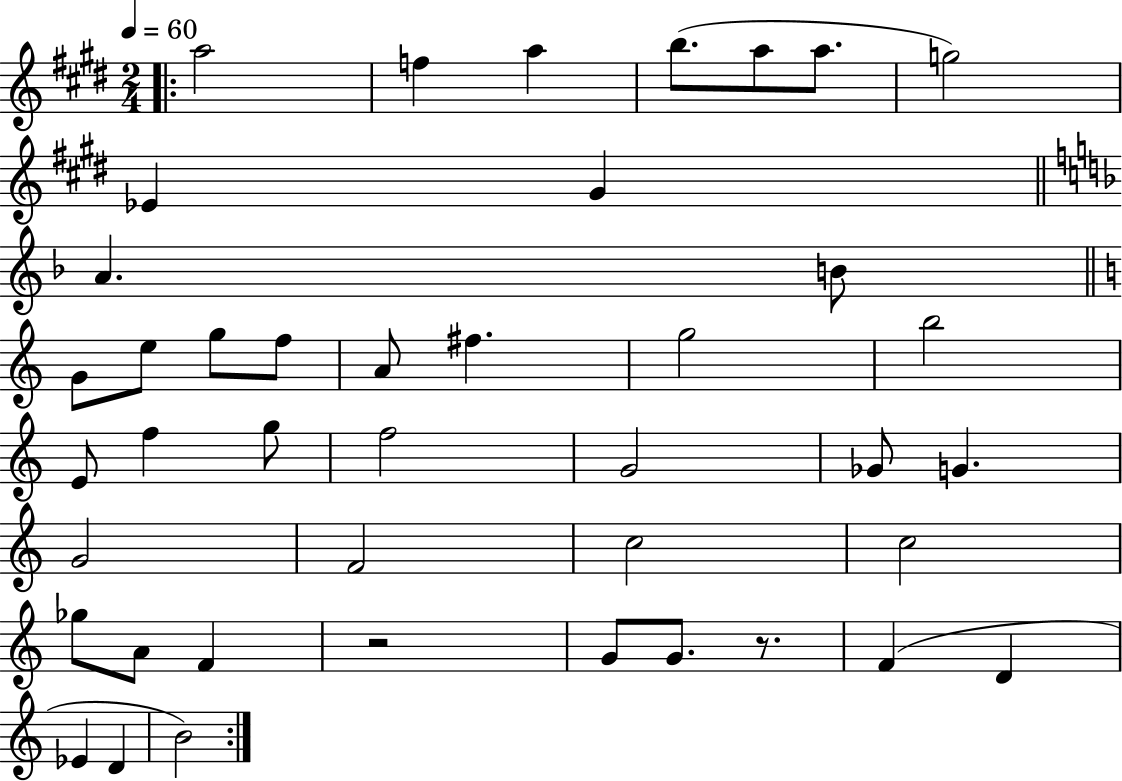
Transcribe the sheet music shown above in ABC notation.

X:1
T:
M:2/4
L:1/8
Q:1/4=60
K:E
|: a4 | =f2 a2 | (b3/2 a a3/2 | =g4) |
_E2 G2 ||
K:F
A3 =B ||
K:Am
G e g f | A ^f3 | g4 | b4 |
E f2 g | f4 | G4 | _G =G3 |
G4 | F4 | c4 | c4 |
_g A F2 | z4 | G G3/2 z3/2 | (F2 D2 |
_E2 D2 | B4) :|